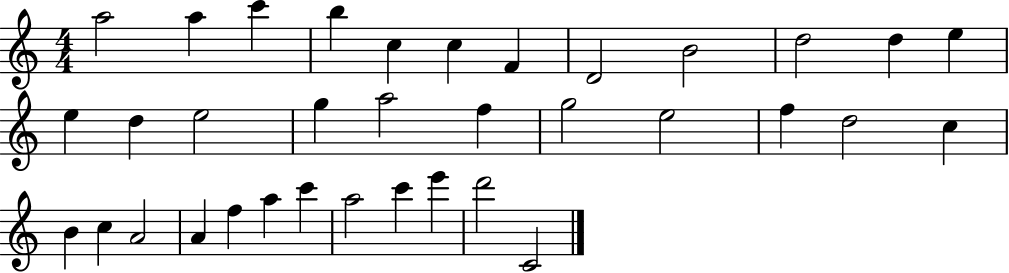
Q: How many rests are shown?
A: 0